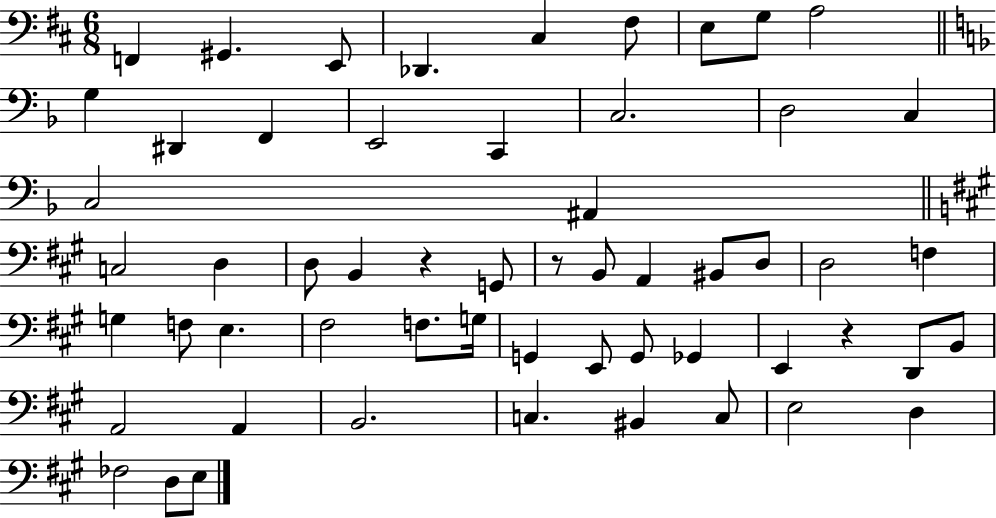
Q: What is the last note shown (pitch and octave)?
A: E3